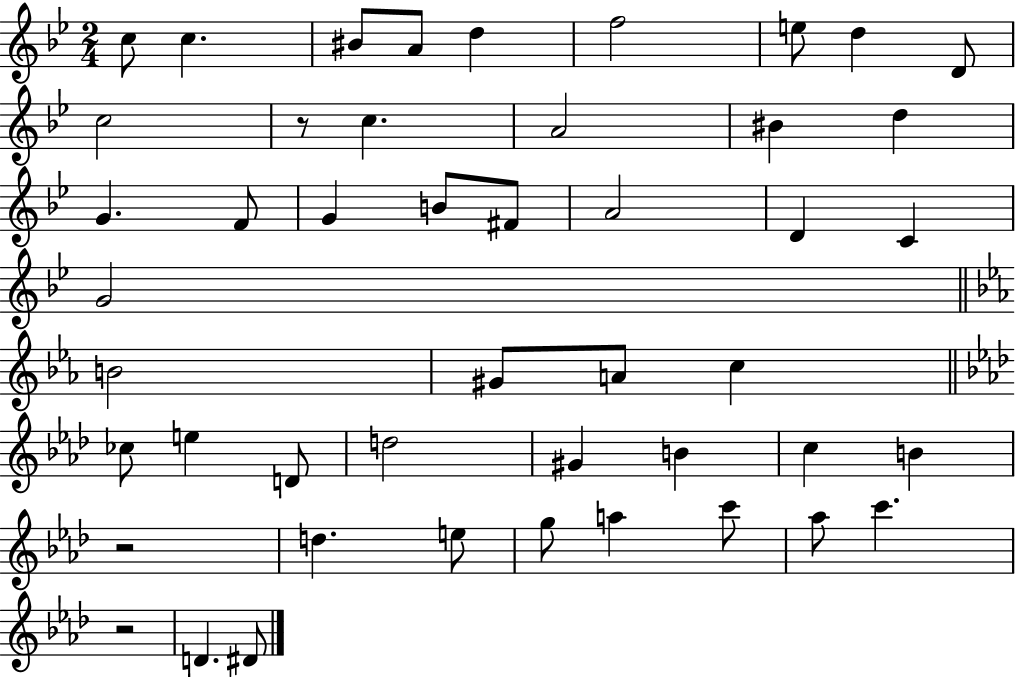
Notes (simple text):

C5/e C5/q. B#4/e A4/e D5/q F5/h E5/e D5/q D4/e C5/h R/e C5/q. A4/h B#4/q D5/q G4/q. F4/e G4/q B4/e F#4/e A4/h D4/q C4/q G4/h B4/h G#4/e A4/e C5/q Cb5/e E5/q D4/e D5/h G#4/q B4/q C5/q B4/q R/h D5/q. E5/e G5/e A5/q C6/e Ab5/e C6/q. R/h D4/q. D#4/e